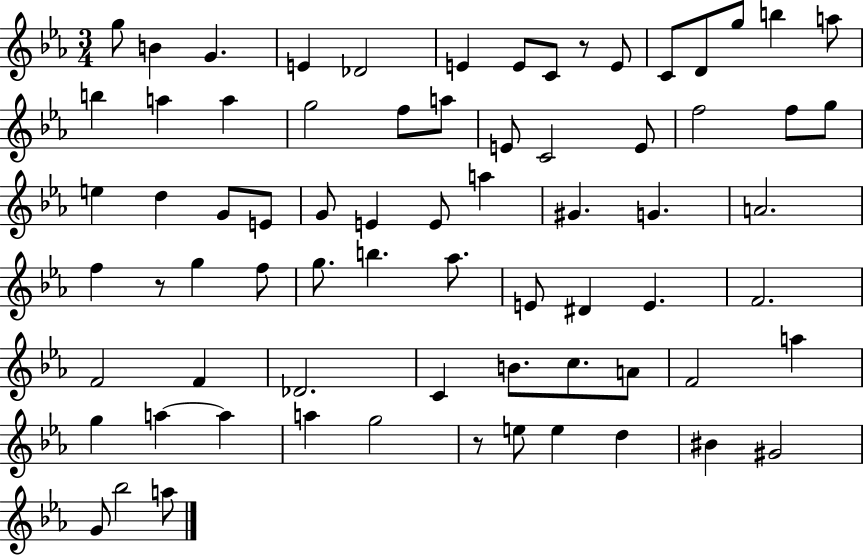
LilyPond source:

{
  \clef treble
  \numericTimeSignature
  \time 3/4
  \key ees \major
  g''8 b'4 g'4. | e'4 des'2 | e'4 e'8 c'8 r8 e'8 | c'8 d'8 g''8 b''4 a''8 | \break b''4 a''4 a''4 | g''2 f''8 a''8 | e'8 c'2 e'8 | f''2 f''8 g''8 | \break e''4 d''4 g'8 e'8 | g'8 e'4 e'8 a''4 | gis'4. g'4. | a'2. | \break f''4 r8 g''4 f''8 | g''8. b''4. aes''8. | e'8 dis'4 e'4. | f'2. | \break f'2 f'4 | des'2. | c'4 b'8. c''8. a'8 | f'2 a''4 | \break g''4 a''4~ a''4 | a''4 g''2 | r8 e''8 e''4 d''4 | bis'4 gis'2 | \break g'8 bes''2 a''8 | \bar "|."
}